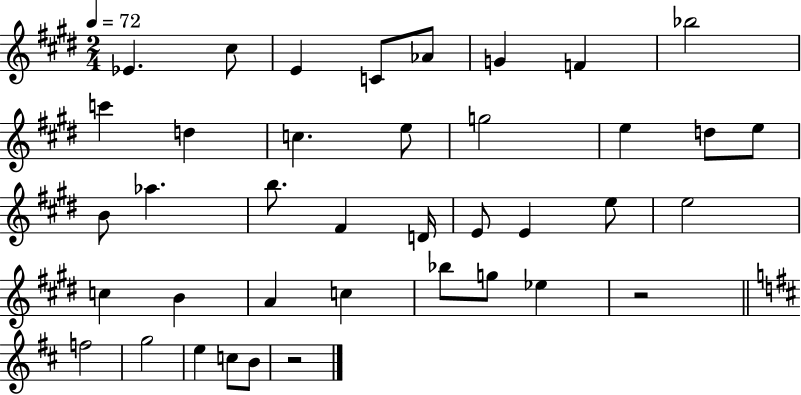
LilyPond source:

{
  \clef treble
  \numericTimeSignature
  \time 2/4
  \key e \major
  \tempo 4 = 72
  ees'4. cis''8 | e'4 c'8 aes'8 | g'4 f'4 | bes''2 | \break c'''4 d''4 | c''4. e''8 | g''2 | e''4 d''8 e''8 | \break b'8 aes''4. | b''8. fis'4 d'16 | e'8 e'4 e''8 | e''2 | \break c''4 b'4 | a'4 c''4 | bes''8 g''8 ees''4 | r2 | \break \bar "||" \break \key d \major f''2 | g''2 | e''4 c''8 b'8 | r2 | \break \bar "|."
}